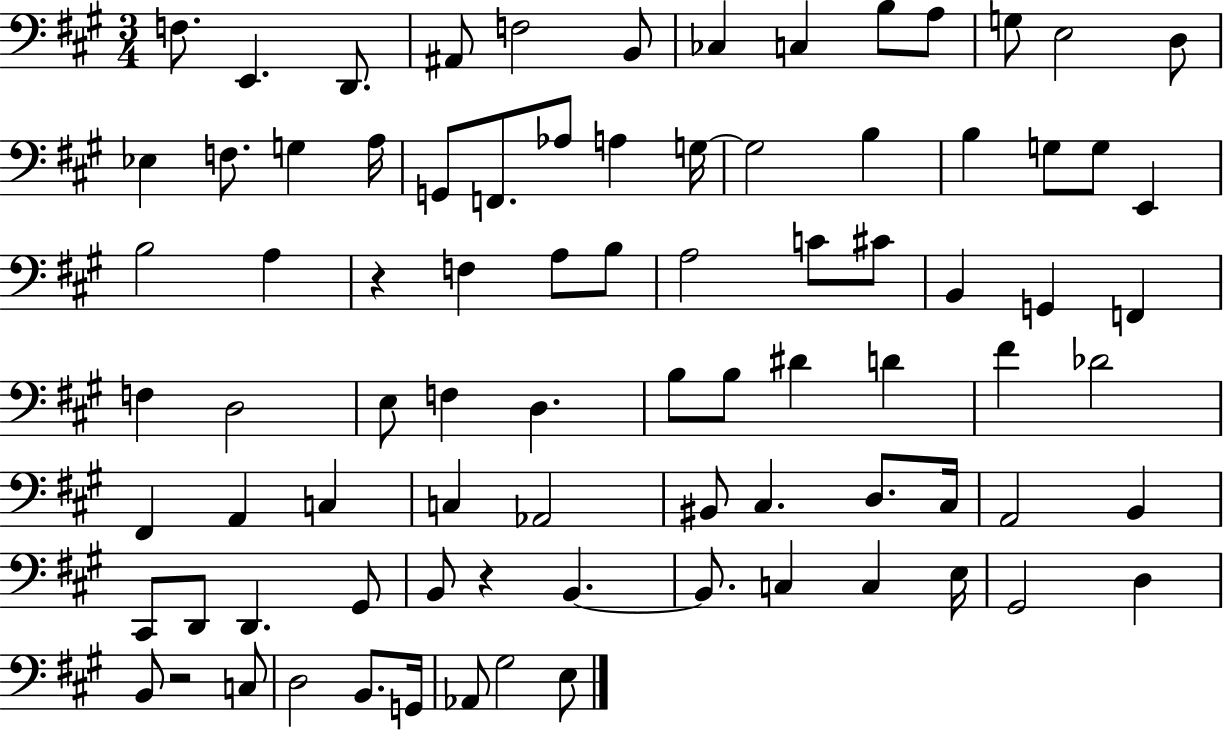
X:1
T:
M:3/4
L:1/8
K:A clef=bass
=F,3/2 E,,3 D,,3/2 | ^A,, =F,4 B,, | _C,2 =C,2 B, A, | =G, E,4 D, |
_E,2 =F,3/2 =G,2 A,/2 | =G,, =F,,3/2 _A, =A,2 =G,/2- | =G,4 B,2 | B,2 =G, =G, E,,2 |
B,4 A,2 | z2 =F,2 A, B, | A,4 =C ^C | B,,2 =G,,2 =F,,2 |
=F,2 D,4 | E, =F,2 D,3 | B, B, ^D2 =D2 | F2 _D4 |
F,,2 A,,2 =C,2 | =C,2 _A,,4 | ^B,, C,3 D,3/2 C,/2 | A,,4 B,,2 |
C,, D,, D,,3 G,, | B,, z2 B,,3- | B,,3/2 =C,2 =C,2 E,/2 | G,,4 D,2 |
B,, z4 =C, | D,4 B,,3/2 =G,,/2 | _A,, G,4 E, |]